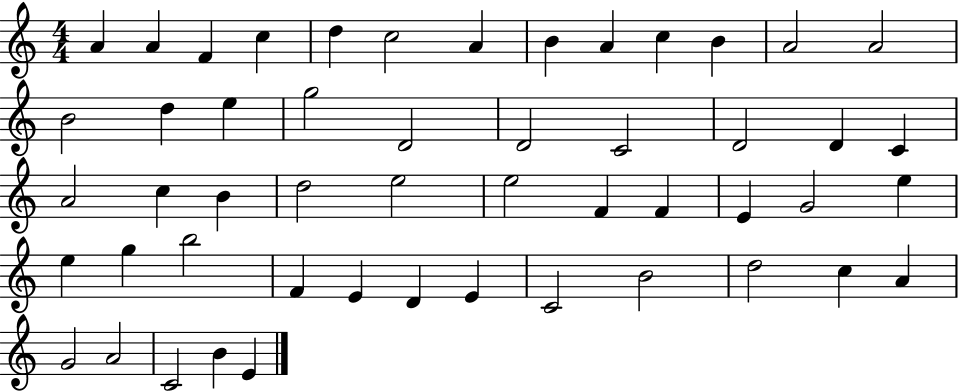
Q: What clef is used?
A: treble